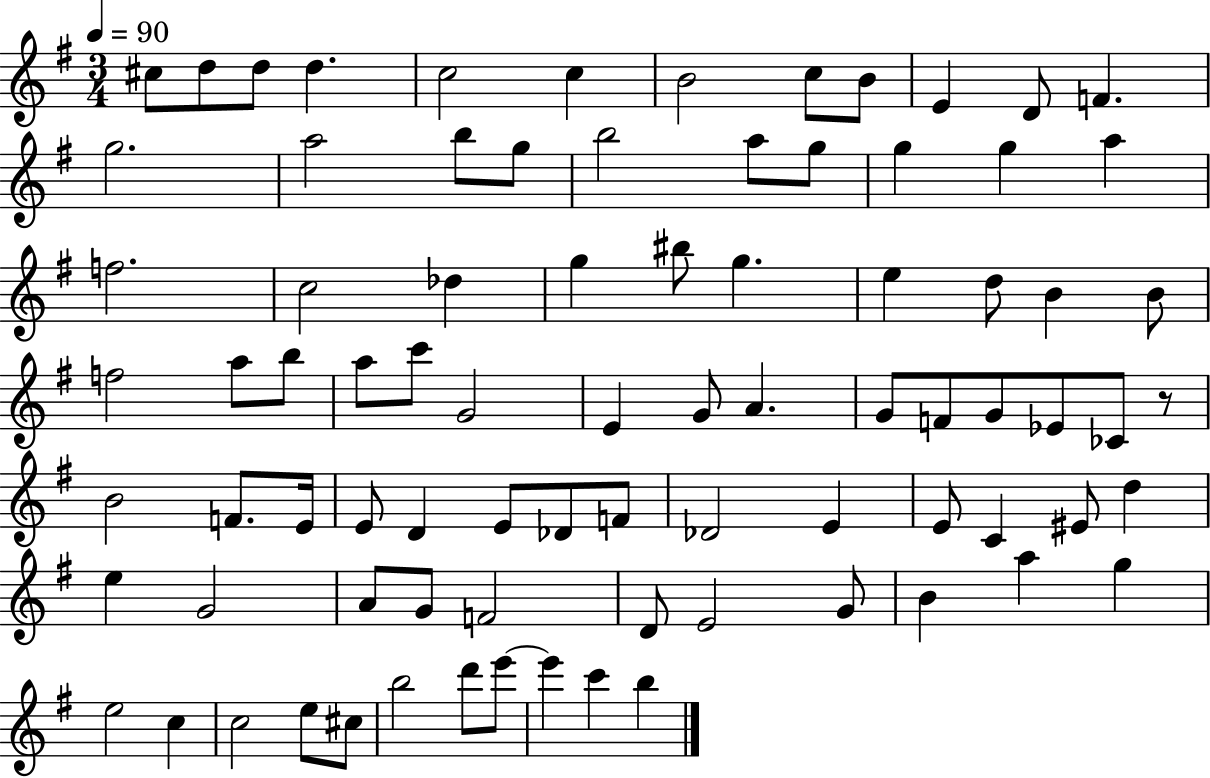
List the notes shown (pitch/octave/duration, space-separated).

C#5/e D5/e D5/e D5/q. C5/h C5/q B4/h C5/e B4/e E4/q D4/e F4/q. G5/h. A5/h B5/e G5/e B5/h A5/e G5/e G5/q G5/q A5/q F5/h. C5/h Db5/q G5/q B#5/e G5/q. E5/q D5/e B4/q B4/e F5/h A5/e B5/e A5/e C6/e G4/h E4/q G4/e A4/q. G4/e F4/e G4/e Eb4/e Cb4/e R/e B4/h F4/e. E4/s E4/e D4/q E4/e Db4/e F4/e Db4/h E4/q E4/e C4/q E#4/e D5/q E5/q G4/h A4/e G4/e F4/h D4/e E4/h G4/e B4/q A5/q G5/q E5/h C5/q C5/h E5/e C#5/e B5/h D6/e E6/e E6/q C6/q B5/q